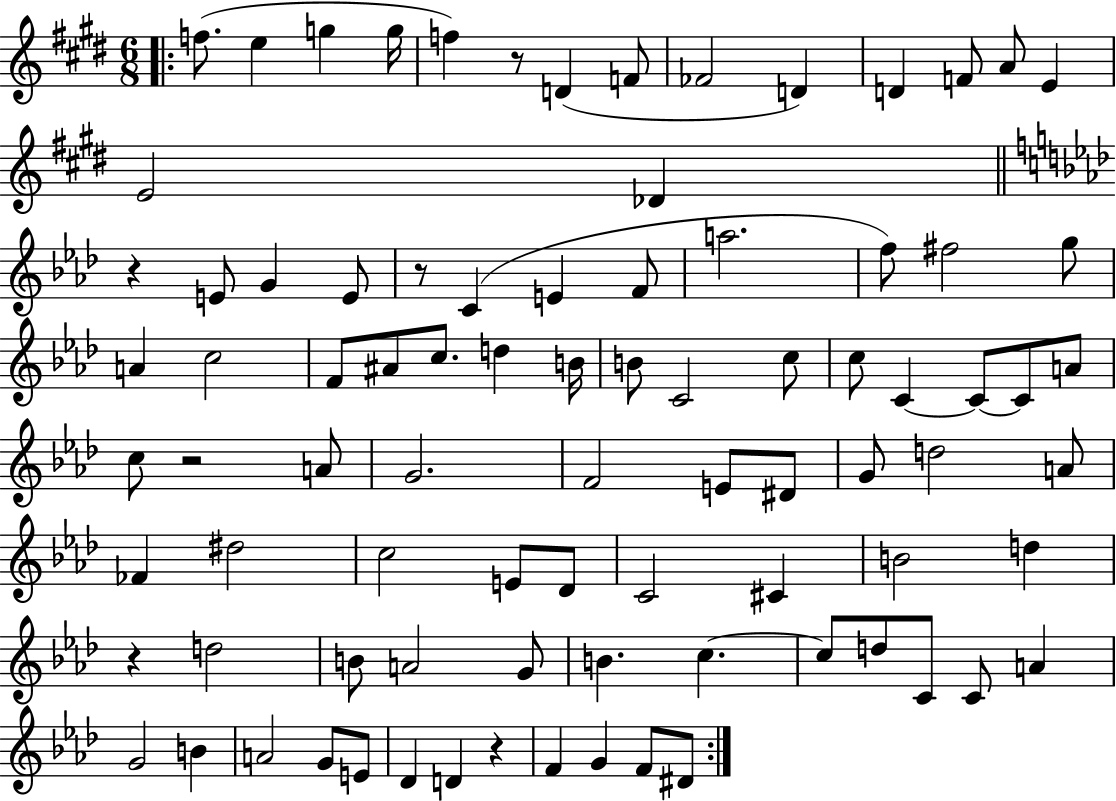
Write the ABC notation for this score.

X:1
T:
M:6/8
L:1/8
K:E
|: (=f3/2 e2 =g2 =g/2 | =f2) z (=D2 =F | _F4 =D2) | =D2 =F A E2 |
E4 _D2 ||
K:Ab
z2 =E G2 =E | z (C2 =E2 F | =a6 | f) ^f4 g |
=A2 c4 | F ^A c3/2 =d2 =B/2 | =B C4 c | c C2- C- C =A |
c z4 =A | G6 | F4 =E ^D | G =d4 =A |
_F2 ^d4 | c4 =E D | C4 ^C2 | =B4 =d2 |
z2 =d4 | =B =A4 G | =B3 c3- | c =d C C =A2 |
G4 =B2 | =A4 G =E | D2 =D2 z2 | F2 G2 F ^D :|